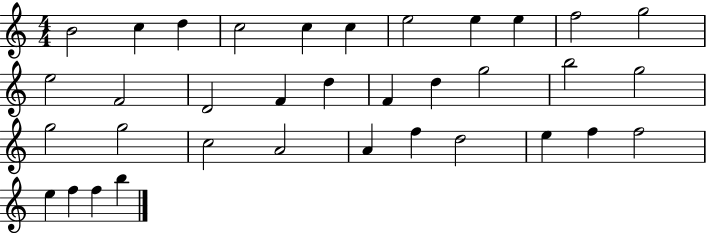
X:1
T:
M:4/4
L:1/8
K:C
B4 c2 d2 | c4 c2 c2 | e4 e2 e2 | f4 g4 |
e4 F4 | D4 F2 d2 | F2 d2 g4 | b4 g4 |
g4 g4 | c4 A4 | A2 f2 d4 | e2 f2 f4 |
e2 f2 f2 b2 |]